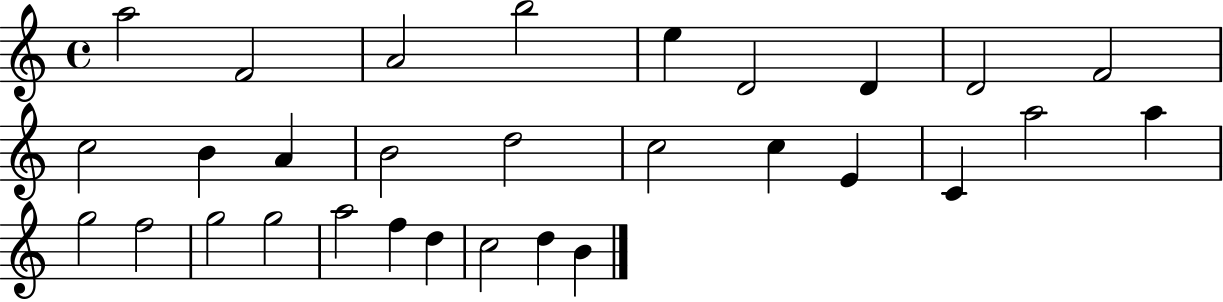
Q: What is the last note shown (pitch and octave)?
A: B4